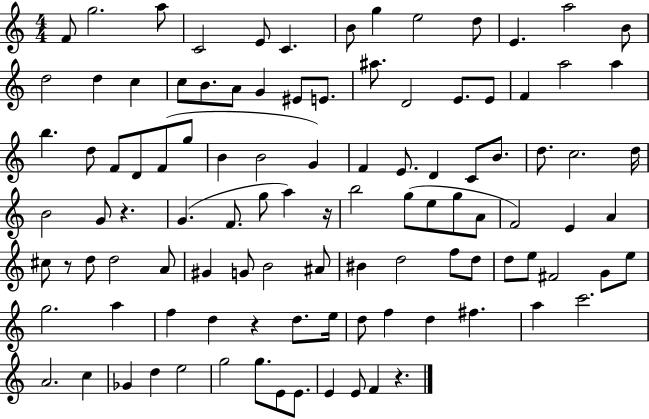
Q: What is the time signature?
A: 4/4